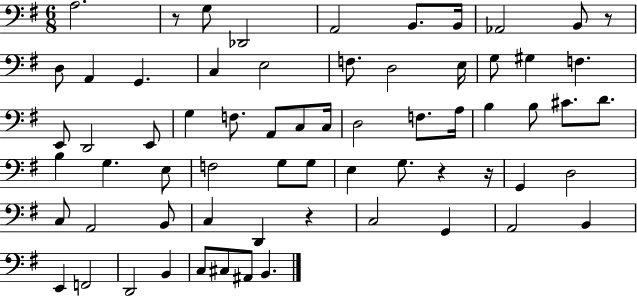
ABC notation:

X:1
T:
M:6/8
L:1/8
K:G clef=bass
A,6 | z G, _D,,4 | A,,4 B,,3/2 B,,/2 | _A,,4 B,, z |
D, A,,2 G,,3 | C,2 E,4 | =F,3/2 D,4 E,/2 | G, ^G,2 =F,3 |
E,, D,,4 E,, | G,2 =F,3/2 A,, C, C,/2 | D,4 =F,3/2 A,/2 | B,2 B, ^C3/2 D3/2 |
B,2 G,3 E, | =F,4 G, G, | E,2 G,3/2 z2 z/2 | G,,2 D,4 |
C, A,,4 B,, | C,2 D,,2 z2 | C,4 G,,2 | A,,4 B,,2 |
E,,2 =F,,4 | D,,4 B,,2 | C, ^C, ^A,, B,,3 |]